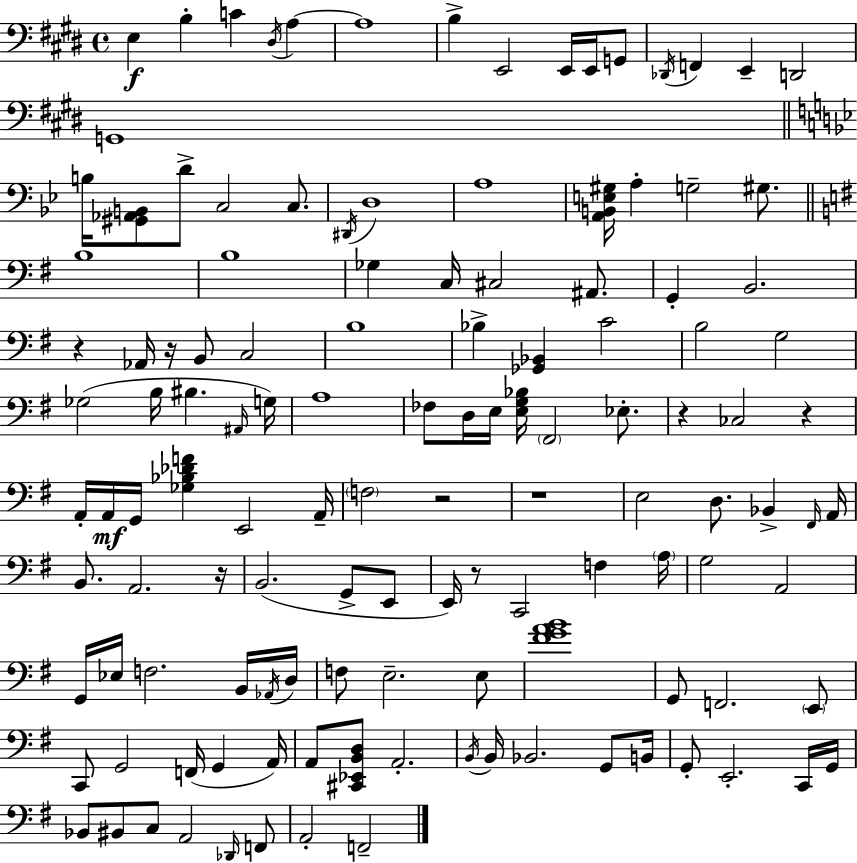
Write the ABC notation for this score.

X:1
T:
M:C
L:1/8
K:E clef=bass
!f!E,2 .B,2 =C2 {/D,/2} A,2- | A,8 | !accent!B,2 E,,4 E,,/2 E,,/2 =G,, | {/_D,,/2} =F,,2 !tenuto!E,,2 =D,,4 |
=G,,8 ||
K:Gm clef=bass
=B,/2 [^G,,_A,,=B,,] !accent!D C,4 C,3/2 | {/^D,,/2} =D,8 | A,8 | [A,,=B,,=E,^G,]/2 .A,2 !tenuto!=G,4 ^G,3/2 ||
K:G clef=bass
B,8 | B,8 | _G,2 C,/2 ^C,4 ^A,,3/2 | .G,,2 B,,6 |
z2 _A,,/2 z/2 B,, C,4 | B,8 | !accent!_B,2 [_G,,_B,,]2 C4 | B,4 G,4 |
(_G,4 B,/2 ^B,3 {^A,,/2} =G,/2) | A,8 | _F, D,/2 E,/2 [E,G,_B,]/2 ^F,,4 ._E,3/2 | z2 _C,4 z2 |
.A,,/2 !mf!A,,/2 G,,/2 [_G,_B,_D=F]2 E,,4 !tenuto!A,,/2 | =F,4 z4 | z8 | E,4 D,3/2 !accent!_B,,2 {F,,/2} A,,/2 |
B,,3/2 A,,6 z/2 | (B,,6 !accent!G,, E,, | E,,/2) z C,,4 =F,2 A,/2 | G,4 A,,4 |
G,,/2 _E,/2 =F,6 B,,/2 {/_A,,/2} D,/2 | =F, !tenuto!E,6 E, | [FGAB]8 | G,, =F,,6 E,, |
C,, G,,4 (=F,,/2 G,,2 A,,/2) | A,, [^C,,_E,,B,,D,] .A,,6 | {/B,,/2} B,,/2 _B,,6 G,, =B,,/2 | .G,, .E,,6 C,,/2 G,,/2 |
_B,, ^B,, C, A,,4 {_D,,/2} =F,, | .A,,4 !tenuto!=F,,4 |]